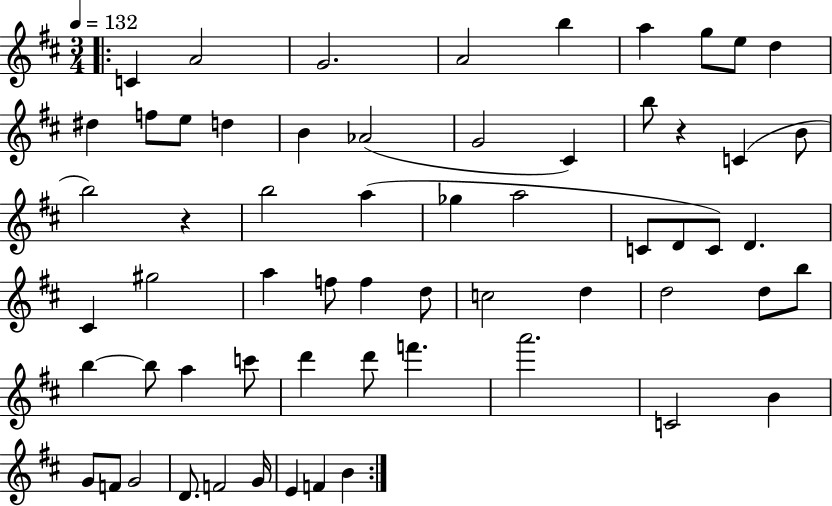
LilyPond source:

{
  \clef treble
  \numericTimeSignature
  \time 3/4
  \key d \major
  \tempo 4 = 132
  \repeat volta 2 { \bar ".|:" c'4 a'2 | g'2. | a'2 b''4 | a''4 g''8 e''8 d''4 | \break dis''4 f''8 e''8 d''4 | b'4 aes'2( | g'2 cis'4) | b''8 r4 c'4( b'8 | \break b''2) r4 | b''2 a''4( | ges''4 a''2 | c'8 d'8 c'8) d'4. | \break cis'4 gis''2 | a''4 f''8 f''4 d''8 | c''2 d''4 | d''2 d''8 b''8 | \break b''4~ b''8 a''4 c'''8 | d'''4 d'''8 f'''4. | a'''2. | c'2 b'4 | \break g'8 f'8 g'2 | d'8. f'2 g'16 | e'4 f'4 b'4 | }
}